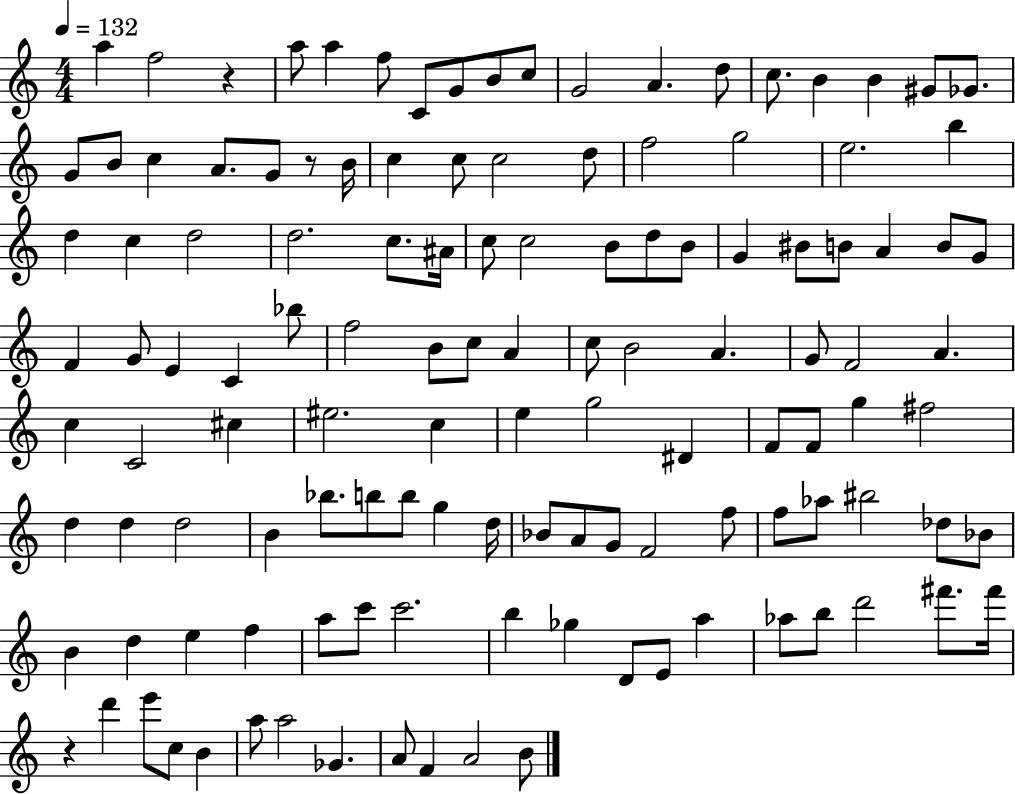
{
  \clef treble
  \numericTimeSignature
  \time 4/4
  \key c \major
  \tempo 4 = 132
  a''4 f''2 r4 | a''8 a''4 f''8 c'8 g'8 b'8 c''8 | g'2 a'4. d''8 | c''8. b'4 b'4 gis'8 ges'8. | \break g'8 b'8 c''4 a'8. g'8 r8 b'16 | c''4 c''8 c''2 d''8 | f''2 g''2 | e''2. b''4 | \break d''4 c''4 d''2 | d''2. c''8. ais'16 | c''8 c''2 b'8 d''8 b'8 | g'4 bis'8 b'8 a'4 b'8 g'8 | \break f'4 g'8 e'4 c'4 bes''8 | f''2 b'8 c''8 a'4 | c''8 b'2 a'4. | g'8 f'2 a'4. | \break c''4 c'2 cis''4 | eis''2. c''4 | e''4 g''2 dis'4 | f'8 f'8 g''4 fis''2 | \break d''4 d''4 d''2 | b'4 bes''8. b''8 b''8 g''4 d''16 | bes'8 a'8 g'8 f'2 f''8 | f''8 aes''8 bis''2 des''8 bes'8 | \break b'4 d''4 e''4 f''4 | a''8 c'''8 c'''2. | b''4 ges''4 d'8 e'8 a''4 | aes''8 b''8 d'''2 fis'''8. fis'''16 | \break r4 d'''4 e'''8 c''8 b'4 | a''8 a''2 ges'4. | a'8 f'4 a'2 b'8 | \bar "|."
}